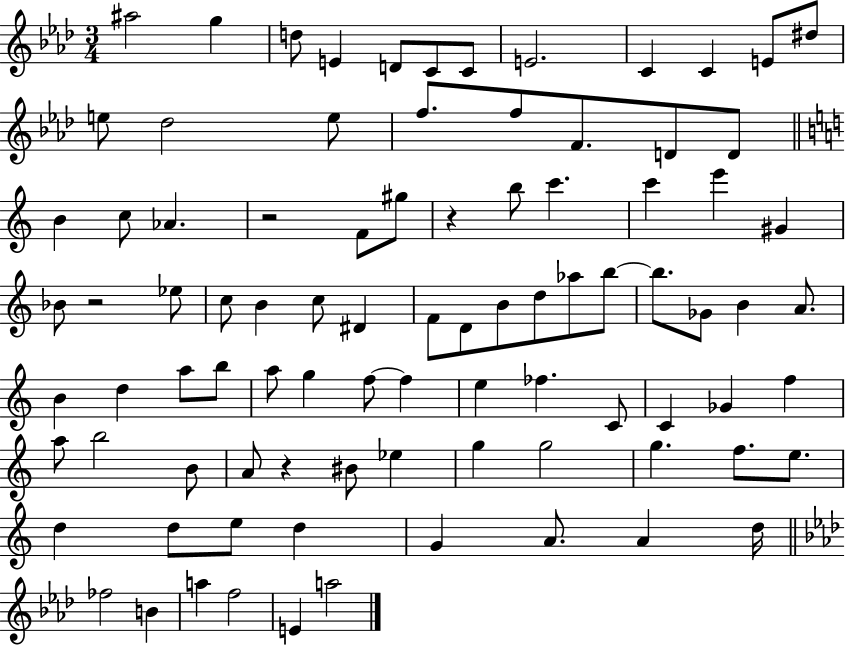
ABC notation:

X:1
T:
M:3/4
L:1/8
K:Ab
^a4 g2 | =d =E2 =D C C | =E6 | C2 C2 =E ^d |
=e d4 =e | f3/2 f F3/2 =D =D ||
K:C
B2 c _A3 | z4 F ^g | z2 b c'3 | c'2 e'2 ^G2 |
_B z4 _e | c B2 c ^D2 | F D B d _a b- | b3/2 _G B2 A3/2 |
B2 d2 a b | a g2 f- f2 | e2 _f3 C | C2 _G2 f2 |
a b4 B | A z2 ^B _e2 | g2 g4 | g3 f3/2 e3/2 |
d2 d e d2 | G2 A3/2 A2 d/2 ||
K:Ab
_f4 =B2 | =a2 f4 | =E2 =a4 |]